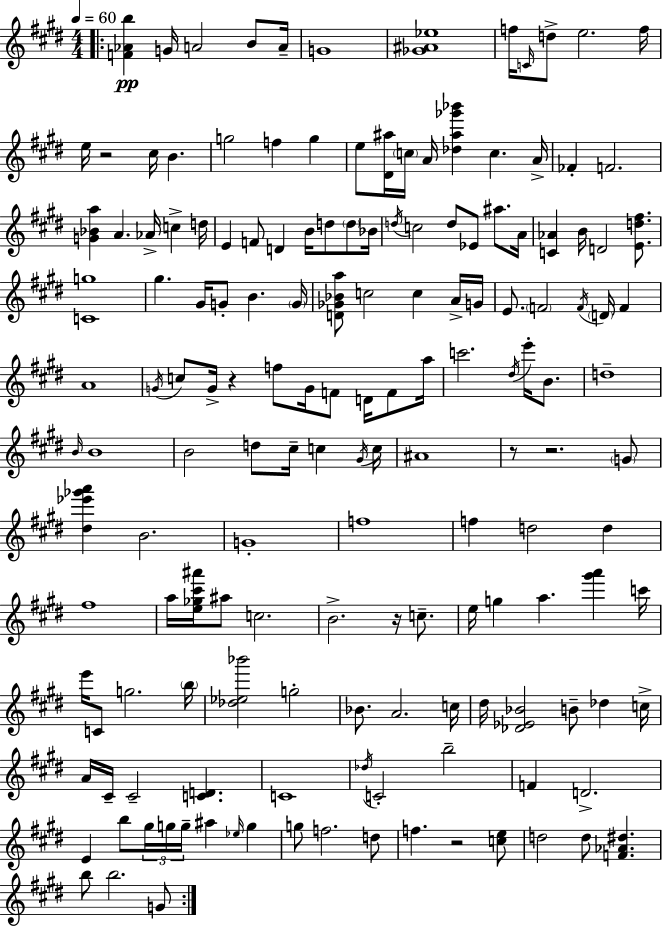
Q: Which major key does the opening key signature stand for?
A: E major